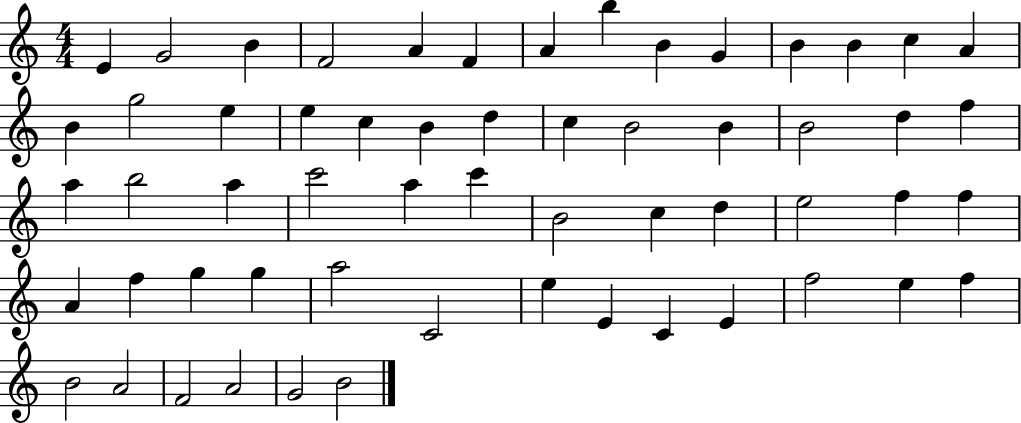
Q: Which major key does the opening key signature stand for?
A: C major